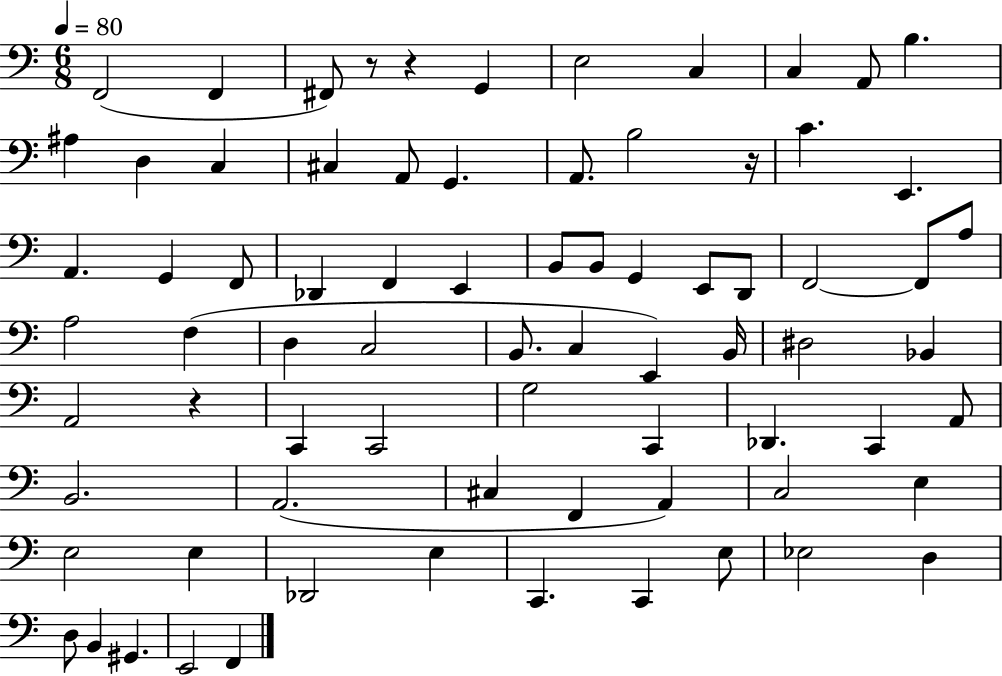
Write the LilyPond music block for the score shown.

{
  \clef bass
  \numericTimeSignature
  \time 6/8
  \key c \major
  \tempo 4 = 80
  f,2( f,4 | fis,8) r8 r4 g,4 | e2 c4 | c4 a,8 b4. | \break ais4 d4 c4 | cis4 a,8 g,4. | a,8. b2 r16 | c'4. e,4. | \break a,4. g,4 f,8 | des,4 f,4 e,4 | b,8 b,8 g,4 e,8 d,8 | f,2~ f,8 a8 | \break a2 f4( | d4 c2 | b,8. c4 e,4) b,16 | dis2 bes,4 | \break a,2 r4 | c,4 c,2 | g2 c,4 | des,4. c,4 a,8 | \break b,2. | a,2.( | cis4 f,4 a,4) | c2 e4 | \break e2 e4 | des,2 e4 | c,4. c,4 e8 | ees2 d4 | \break d8 b,4 gis,4. | e,2 f,4 | \bar "|."
}